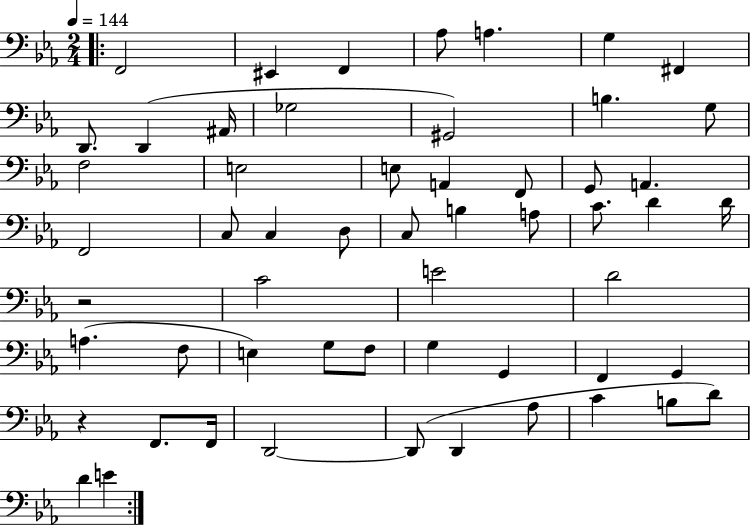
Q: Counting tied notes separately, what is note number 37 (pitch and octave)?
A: E3